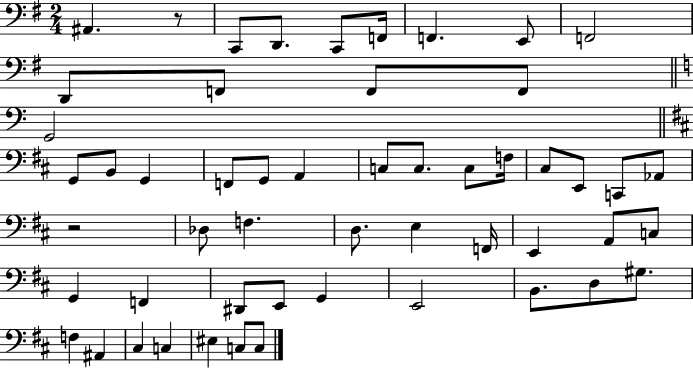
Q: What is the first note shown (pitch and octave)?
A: A#2